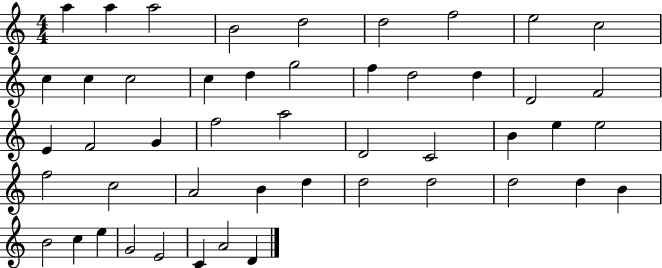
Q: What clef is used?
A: treble